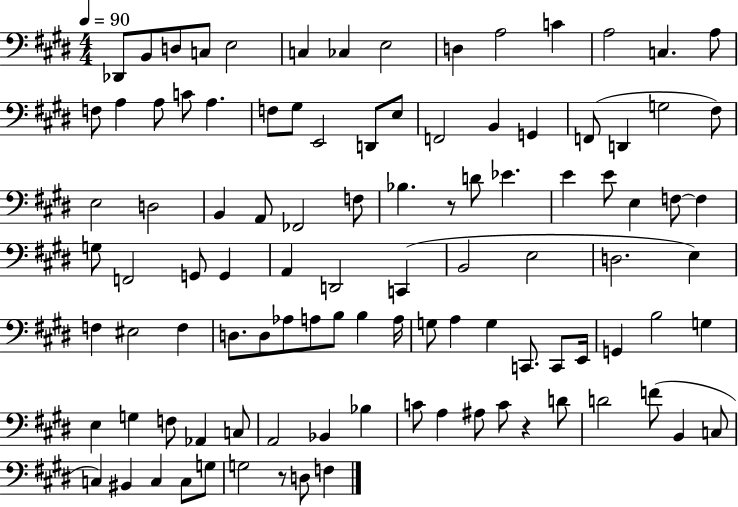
X:1
T:
M:4/4
L:1/8
Q:1/4=90
K:E clef=bass
_D,, B,, =D, =C, E,4 | =C,2 _C,2 E,4 | =D,2 A,4 =C2 | A,4 =C,3 A, |
=F, A,2 A, =C A,3 | =F, G, E,,4 =D,, E, | =F,,4 B,,2 =G,,2 | (=F,, =D,,2 =G,4 ^F,) |
E,4 =D,4 | B,,2 A,, _F,,4 =F, | _B,3 z =D _E3 | E2 E E,2 =F,- =F,2 |
=G, =F,,4 =G,, =G,,2 | A,,2 =D,,4 (=C,,2 | B,,4 E,4 | =D,6 E,2) |
=F,2 ^E,4 =F,2 | =D,3/2 =D, _A, =A, B, B,2 =A,/2 | =G, A,2 =G,2 =C,,3/2 =C,, E,,/2 | =G,,2 B,4 =G,2 |
E,2 =G,2 =F, _A,,2 =C, | A,,4 _B,,2 _B,2 | =C A,2 ^A, =C z2 =D | =D4 (=F B,,2 =C, |
=C,2) ^B,,2 =C,2 =C, =G, | =G,4 z =D, =F,2 |]